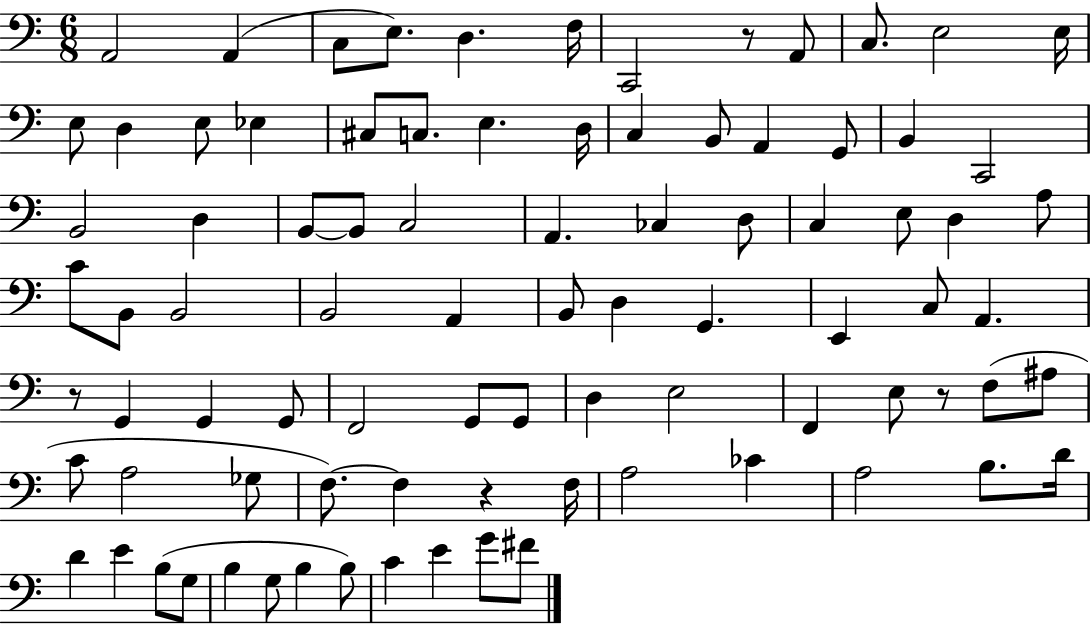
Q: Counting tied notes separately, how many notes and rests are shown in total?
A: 87